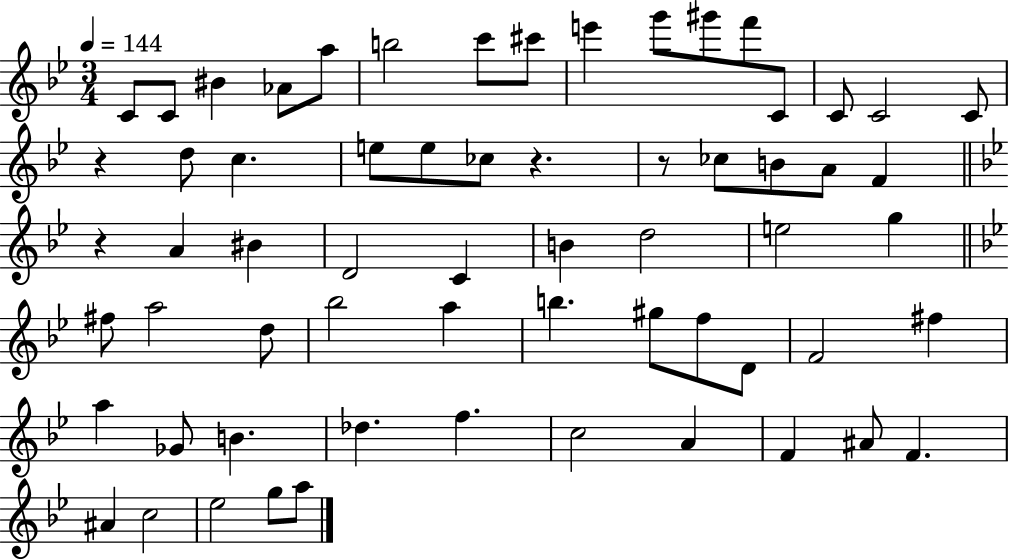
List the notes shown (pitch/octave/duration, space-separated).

C4/e C4/e B#4/q Ab4/e A5/e B5/h C6/e C#6/e E6/q G6/e G#6/e F6/e C4/e C4/e C4/h C4/e R/q D5/e C5/q. E5/e E5/e Cb5/e R/q. R/e Cb5/e B4/e A4/e F4/q R/q A4/q B#4/q D4/h C4/q B4/q D5/h E5/h G5/q F#5/e A5/h D5/e Bb5/h A5/q B5/q. G#5/e F5/e D4/e F4/h F#5/q A5/q Gb4/e B4/q. Db5/q. F5/q. C5/h A4/q F4/q A#4/e F4/q. A#4/q C5/h Eb5/h G5/e A5/e